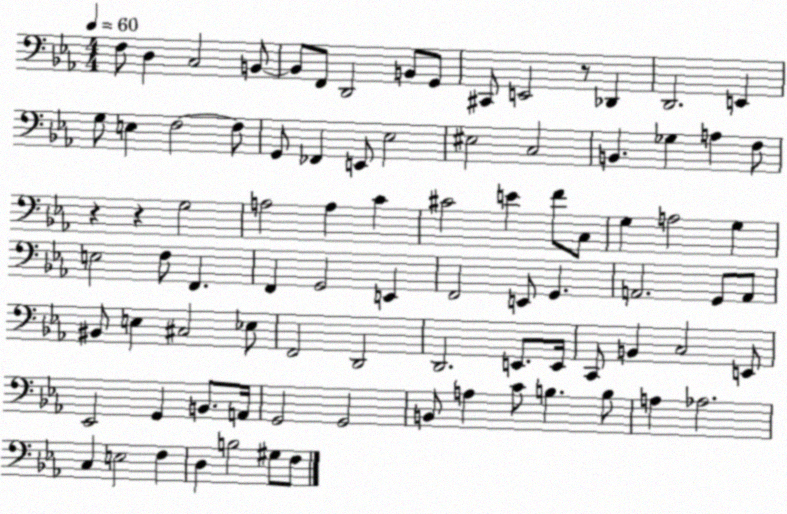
X:1
T:
M:4/4
L:1/8
Q:1/4=60
K:Eb clef=bass
F, D,2 C,4 =B,,- | =B,, F,, D,,4 =B,, G,, | ^C,, =E,,4 z _D,,2 | D,,6 =E,,2 |
G, =E,2 F,4- F, | G,, _F,,2 =E,, _E,4 | ^E,4 C,4 | =B,,3 _G,2 =A,2 F, |
z2 z2 G,4 | =A,4 =A,2 C2 | ^C4 =E2 F =C, | G,2 =A,4 G,2 |
=E,4 F, F,,3 | F,,2 G,,4 =E,,2 | F,,4 =E,, G,,3 | =A,,6 G,, =A,, |
^B,, =E,2 ^C,4 _E, | F,,4 D,,4 | D,,6 =E,,3/2 =E,,/2 | C,, =B,,2 C,4 =E,, |
E,,4 G,,2 =B,,3/2 =A,,/2 | G,,4 G,,4 | =B,, =A,2 C =B,3 =B, | =A,2 _A,6 |
C,2 =E,4 F,2 | D,2 =B,4 ^G, F, |]